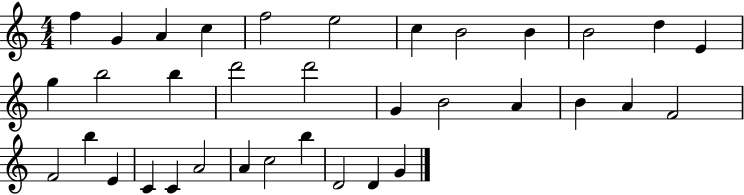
X:1
T:
M:4/4
L:1/8
K:C
f2 G2 A2 c2 | f4 e4 | c2 B4 B2 | B4 d2 E2 |
g2 b4 b2 | d'4 d'4 | G2 B4 A2 | B2 A2 F4 |
F4 b2 E2 | C2 C2 A4 | A2 c4 b2 | D4 D2 G2 |]